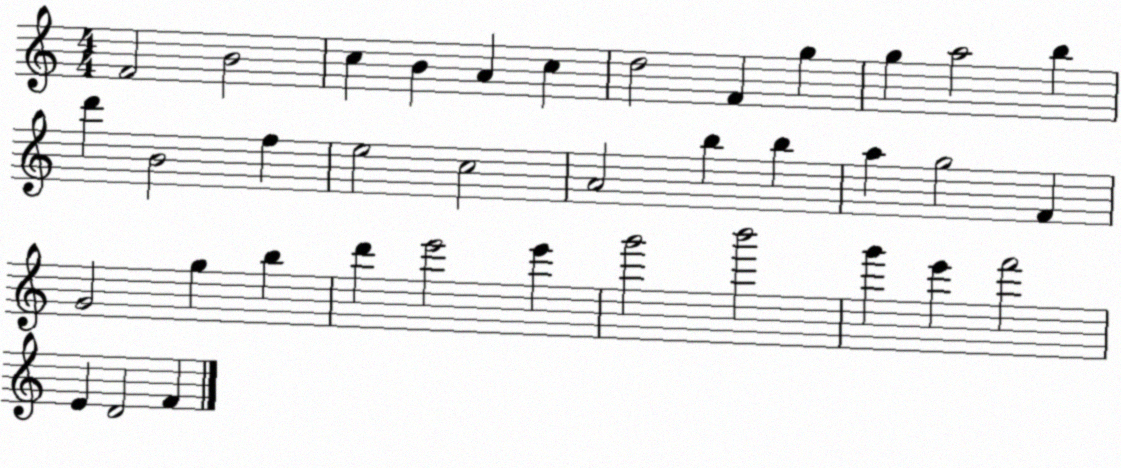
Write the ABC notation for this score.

X:1
T:
M:4/4
L:1/8
K:C
F4 B4 | c2 B2 A2 c2 | d4 F2 g2 | g2 a4 b2 |
d'2 B4 f2 | e4 c4 | A4 b2 b2 | a2 g4 F2 |
G4 g2 b2 | d'2 e'4 e'2 | g'4 b'4 | g'2 e'2 f'4 |
E2 D4 F2 |]